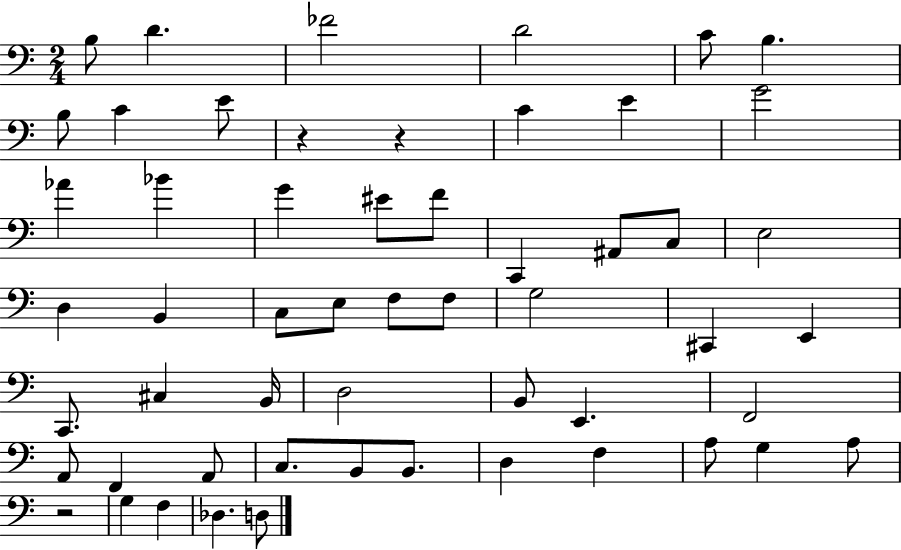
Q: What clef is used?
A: bass